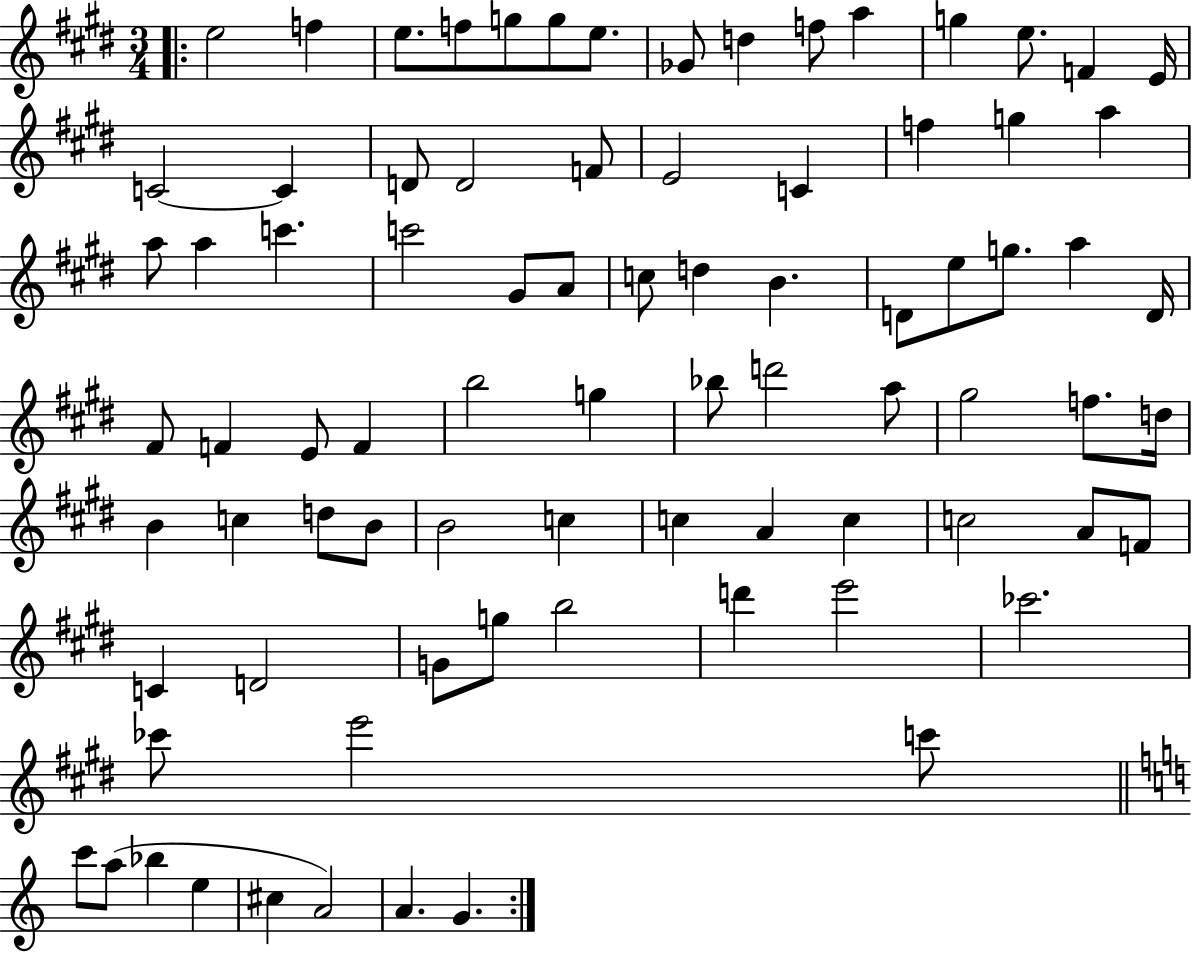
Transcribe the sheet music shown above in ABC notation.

X:1
T:
M:3/4
L:1/8
K:E
|: e4 =f2 | e3/2 =f =g =g e3/2 | _G =d2 =f a2 | =g2 e3/2 =F2 E/2 |
=C4- =C2 | =D =D4 =F | E4 =C2 | =f2 =g2 a2 |
a a2 =c'3 | =c'4 G A | =c =d2 B3 | =D e =g3/2 a2 =D/2 |
F =F2 E =F2 | b4 =g2 | _b =d'4 a | g4 =f3/2 =d/2 |
B2 =c2 =d B | B4 =c2 | =c2 A2 =c2 | =c4 A =F |
=C2 =D4 | =G =g b4 | =d'2 e'4 | _c'6 |
_c' e'4 =c' ||
K:C
c' (a _b2 e2 | ^c2 A4) | A3 G3 :|